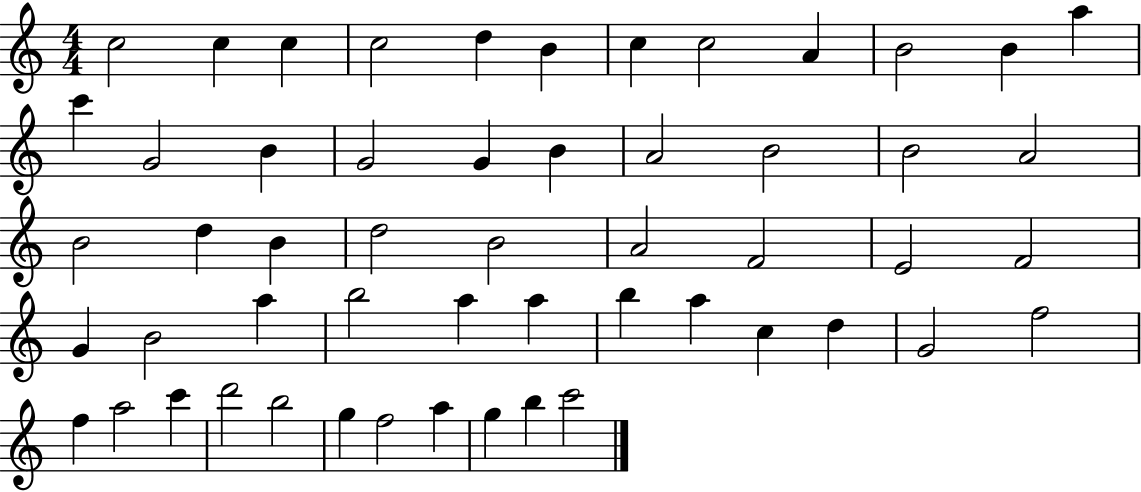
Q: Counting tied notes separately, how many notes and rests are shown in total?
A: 54